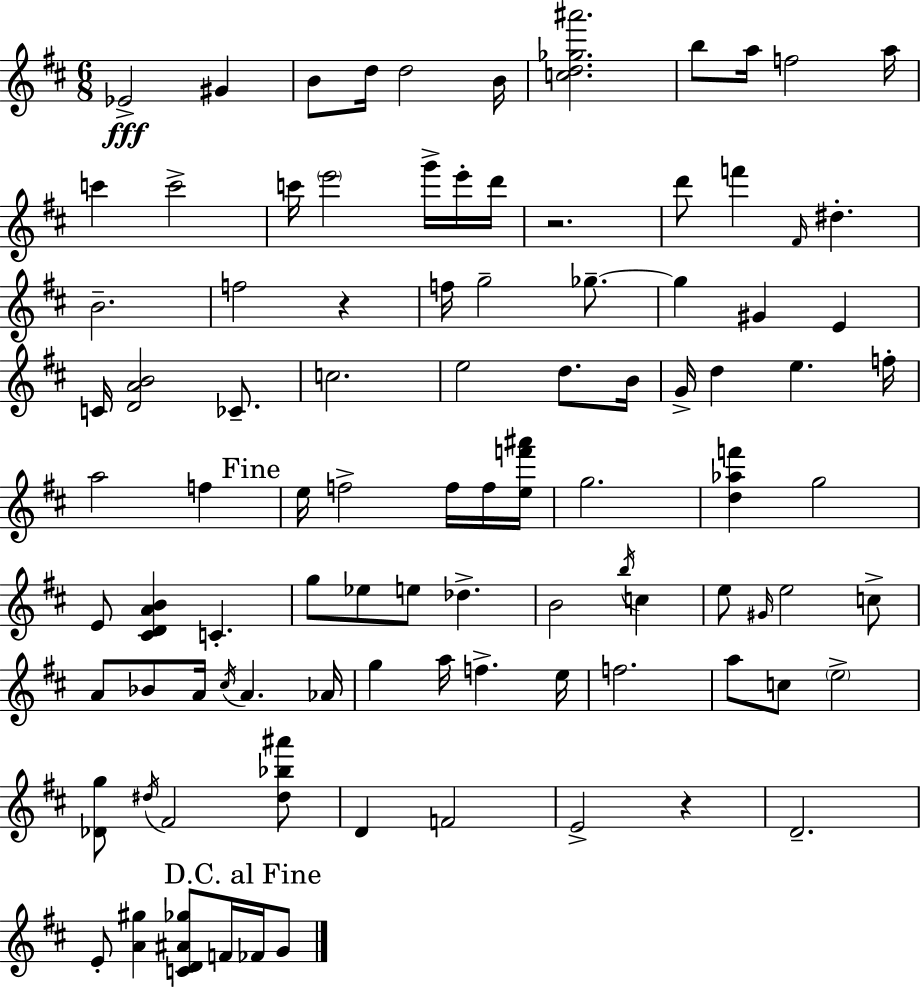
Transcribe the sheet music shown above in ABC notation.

X:1
T:
M:6/8
L:1/8
K:D
!fff!!accent!_E4 ^G2 | B d/2 d4 B/2 | [=cd_g^a']6 | b a/2 =f4 a/2 |
=c'2 !accent!=c'4 | =c'/2 e'4 !accent!g'/2 .e'/2 d'/2 | z6 | d' =f'2 {^F/2} .^d3 |
!tenuto!B6 | =f4 z2 | =f/2 !tenuto!g4 !tenuto!_g3/2- | _g2 ^G2 E2 |
=C/2 [DAB]4 !tenuto!_C3/2 | =c6 | e4 d3/2 B/2 | !accent!G/2 d2 e3 .=f/2 |
a4 =f2 "^Fine"| e/2 !accent!=f4 =f/2 =f/2 [e=f'^a']/2 | g6 | [d_a=f']2 g4 |
E [CDAB]2 .=C3 | g _e =e !accent!_d3 | B4 {/b/2} =c2 | e {^G/2} e4 !accent!=c |
A _B A/2 {/c/2} A3 _A/2 | g2 a/2 !accent!=f3 e/2 | =f6 | a =c !accent!e4 |
[_Dg] {/^d/2} F4 [^d_b^a'] | D2 =F4 | !accent!E4 z2 | !tenuto!D6 |
.E [A^g]2 [=CD^A_g] =F/2 _F/2 =G "^D.C. al Fine"|]